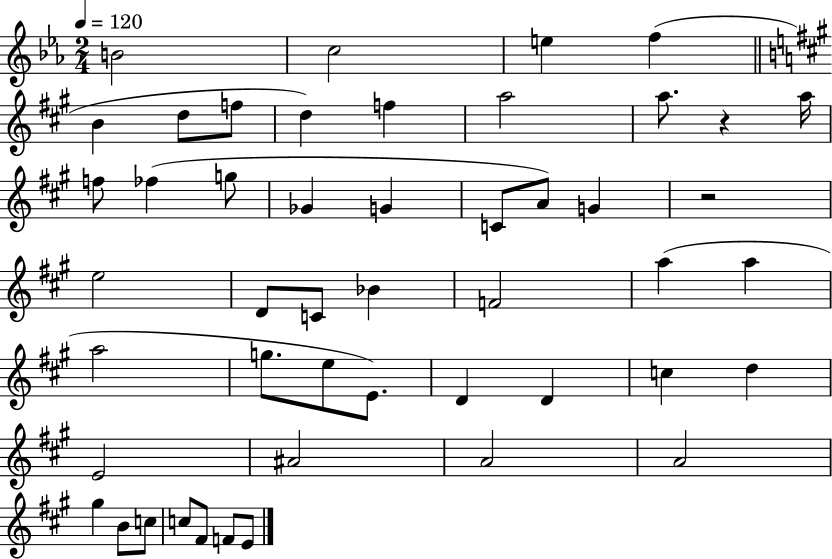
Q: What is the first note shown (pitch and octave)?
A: B4